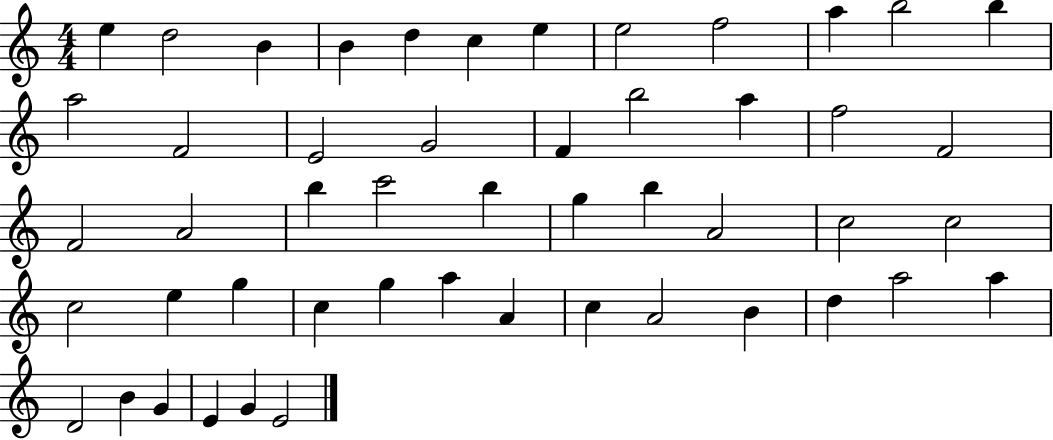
E5/q D5/h B4/q B4/q D5/q C5/q E5/q E5/h F5/h A5/q B5/h B5/q A5/h F4/h E4/h G4/h F4/q B5/h A5/q F5/h F4/h F4/h A4/h B5/q C6/h B5/q G5/q B5/q A4/h C5/h C5/h C5/h E5/q G5/q C5/q G5/q A5/q A4/q C5/q A4/h B4/q D5/q A5/h A5/q D4/h B4/q G4/q E4/q G4/q E4/h